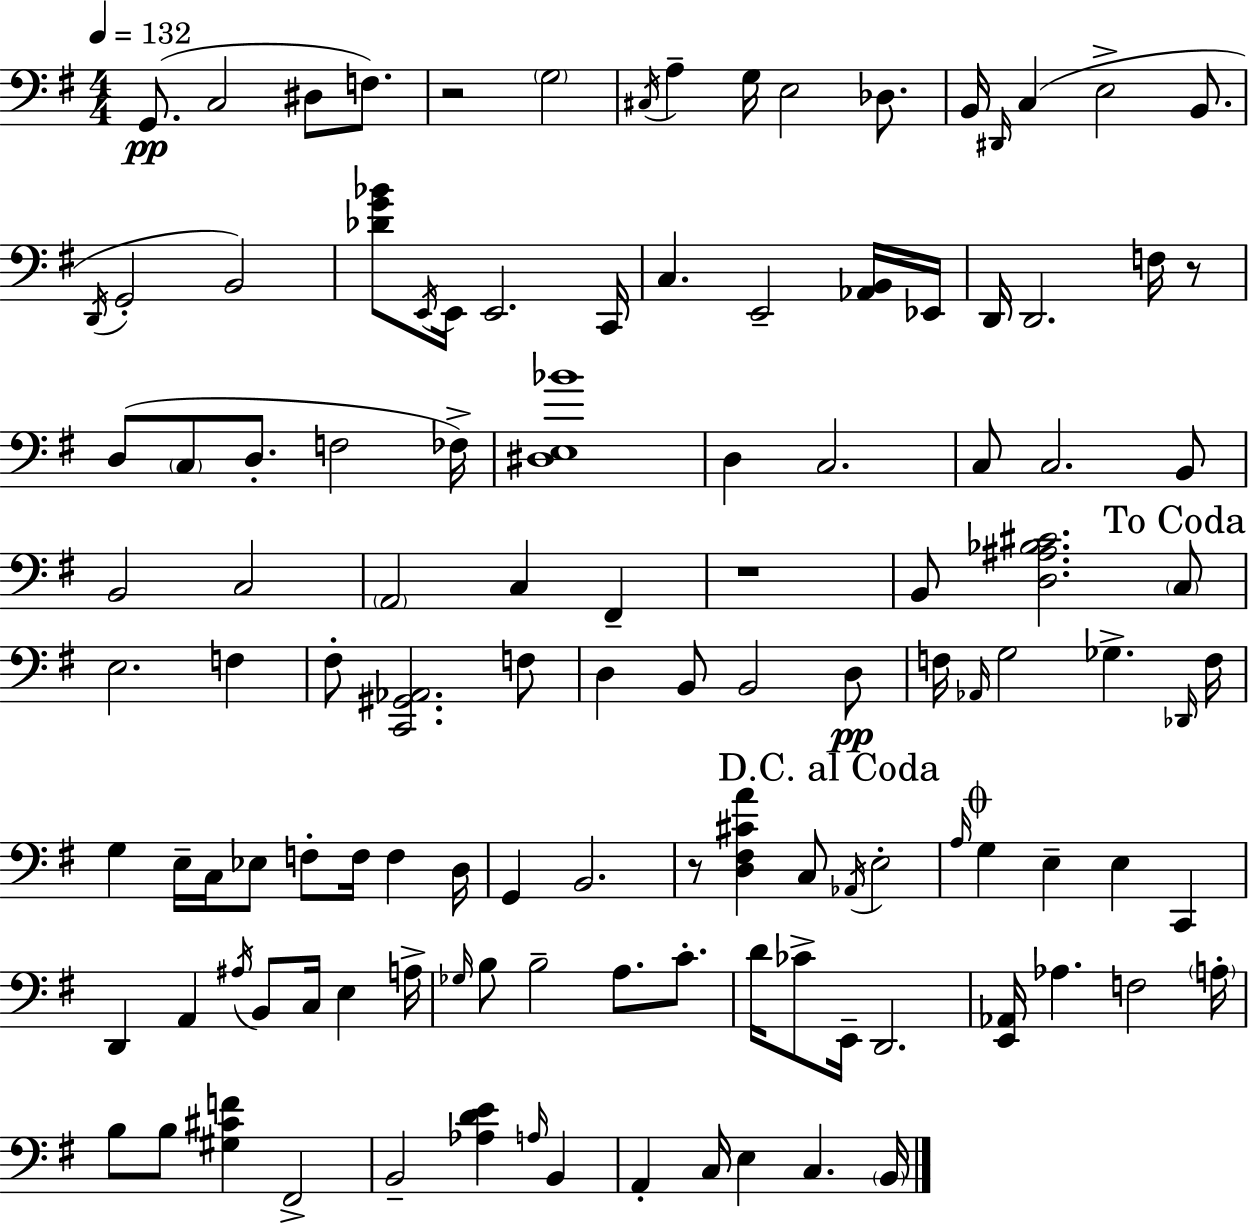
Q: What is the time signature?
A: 4/4